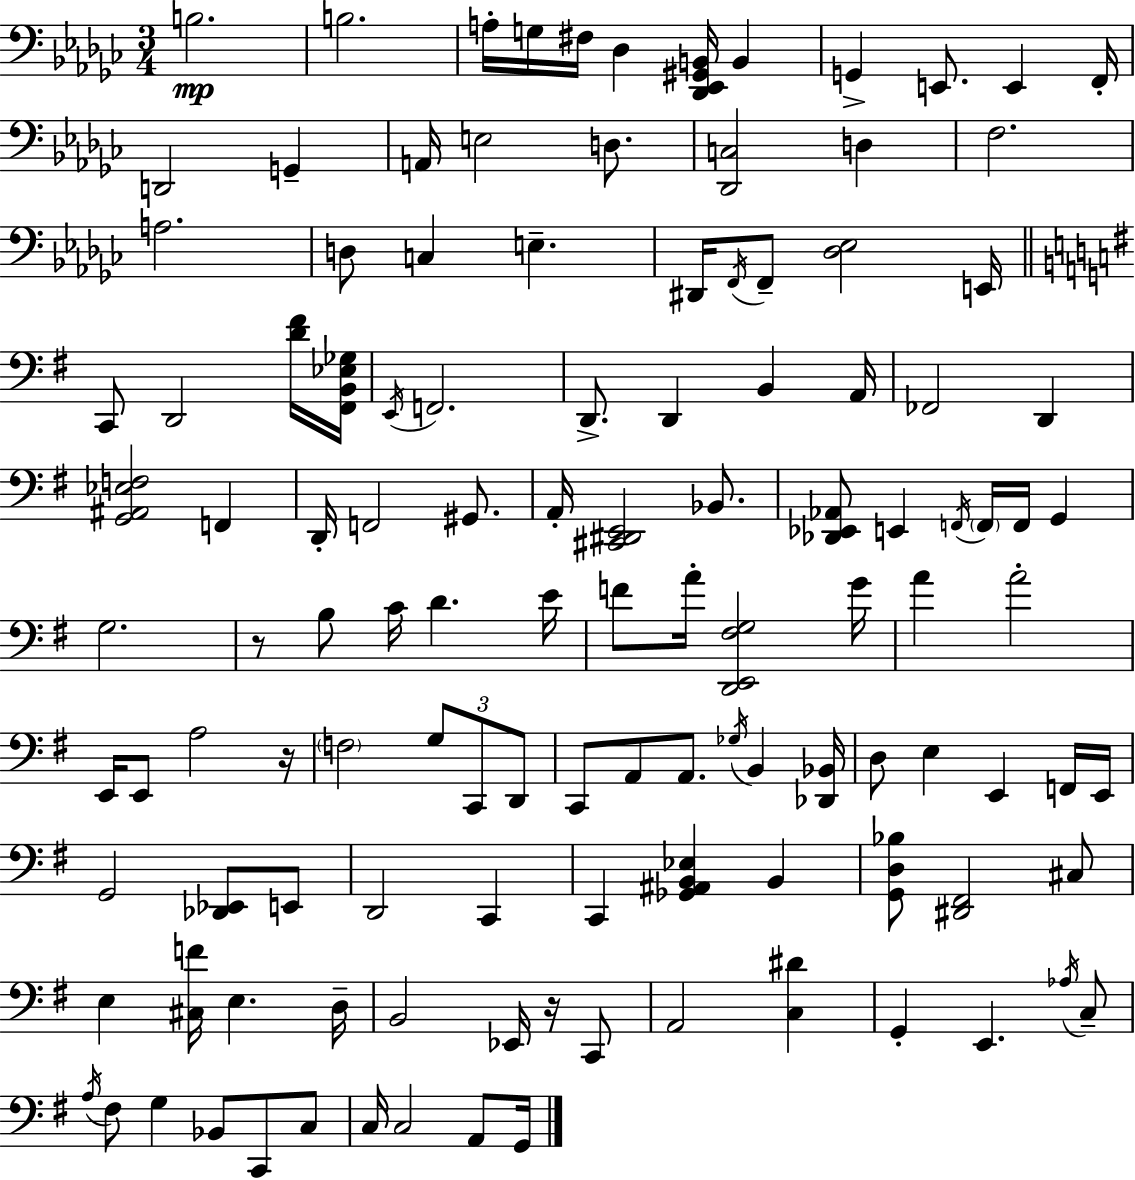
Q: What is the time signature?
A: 3/4